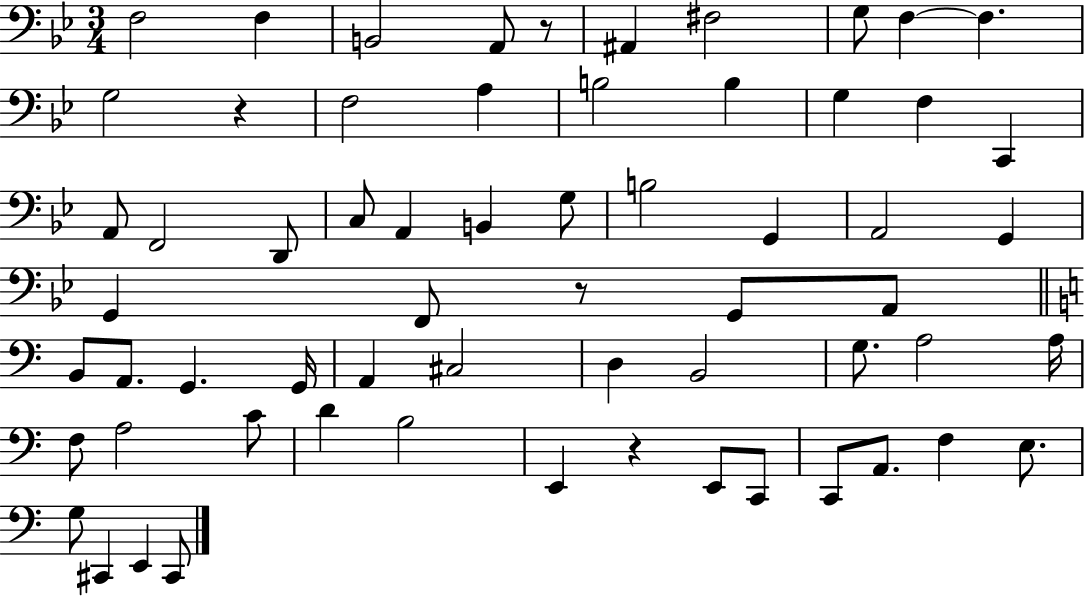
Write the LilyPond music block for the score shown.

{
  \clef bass
  \numericTimeSignature
  \time 3/4
  \key bes \major
  f2 f4 | b,2 a,8 r8 | ais,4 fis2 | g8 f4~ f4. | \break g2 r4 | f2 a4 | b2 b4 | g4 f4 c,4 | \break a,8 f,2 d,8 | c8 a,4 b,4 g8 | b2 g,4 | a,2 g,4 | \break g,4 f,8 r8 g,8 a,8 | \bar "||" \break \key a \minor b,8 a,8. g,4. g,16 | a,4 cis2 | d4 b,2 | g8. a2 a16 | \break f8 a2 c'8 | d'4 b2 | e,4 r4 e,8 c,8 | c,8 a,8. f4 e8. | \break g8 cis,4 e,4 cis,8 | \bar "|."
}